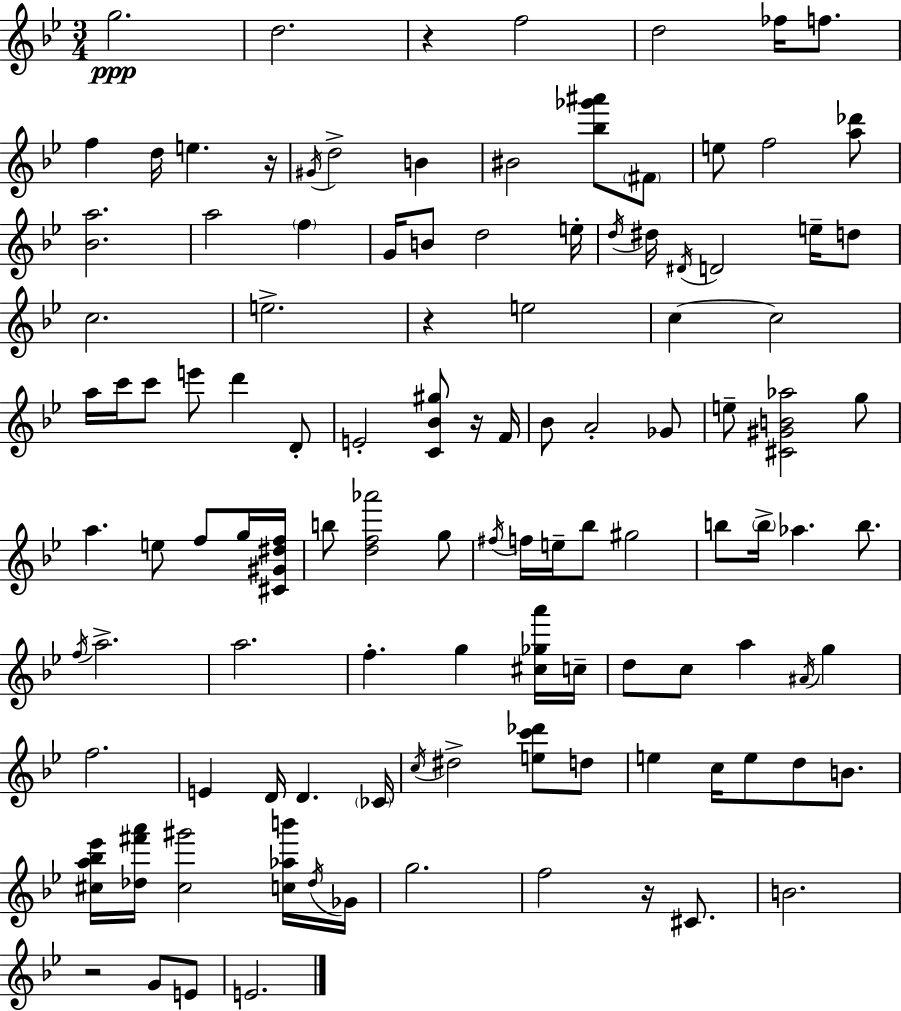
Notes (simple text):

G5/h. D5/h. R/q F5/h D5/h Fb5/s F5/e. F5/q D5/s E5/q. R/s {G#4/s} D5/h B4/q B#4/h [Bb5,Gb6,A#6]/e F#4/e E5/e F5/h [A5,Db6]/e [Bb4,A5]/h. A5/h F5/q G4/s B4/e D5/h E5/s {D5/s} D#5/s {D#4/s} D4/h E5/s D5/e C5/h. E5/h. R/q E5/h C5/q C5/h A5/s C6/s C6/e E6/e D6/q D4/e E4/h [C4,Bb4,G#5]/e R/s F4/s Bb4/e A4/h Gb4/e E5/e [C#4,G#4,B4,Ab5]/h G5/e A5/q. E5/e F5/e G5/s [C#4,G#4,D#5,F5]/s B5/e [D5,F5,Ab6]/h G5/e {F#5/s} F5/s E5/s Bb5/e G#5/h B5/e B5/s Ab5/q. B5/e. {F5/s} A5/h. A5/h. F5/q. G5/q [C#5,Gb5,A6]/s C5/s D5/e C5/e A5/q {A#4/s} G5/q F5/h. E4/q D4/s D4/q. Cb4/s {C5/s} D#5/h [E5,C6,Db6]/e D5/e E5/q C5/s E5/e D5/e B4/e. [C#5,A5,Bb5,Eb6]/s [Db5,F#6,A6]/s [C#5,G#6]/h [C5,Ab5,B6]/s {Db5/s} Gb4/s G5/h. F5/h R/s C#4/e. B4/h. R/h G4/e E4/e E4/h.